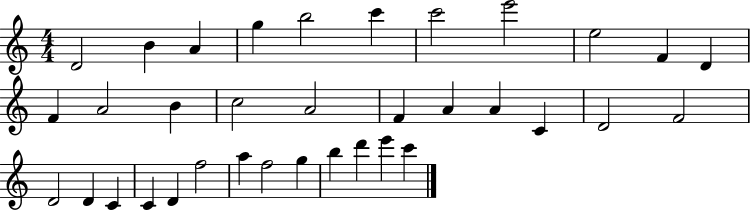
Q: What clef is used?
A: treble